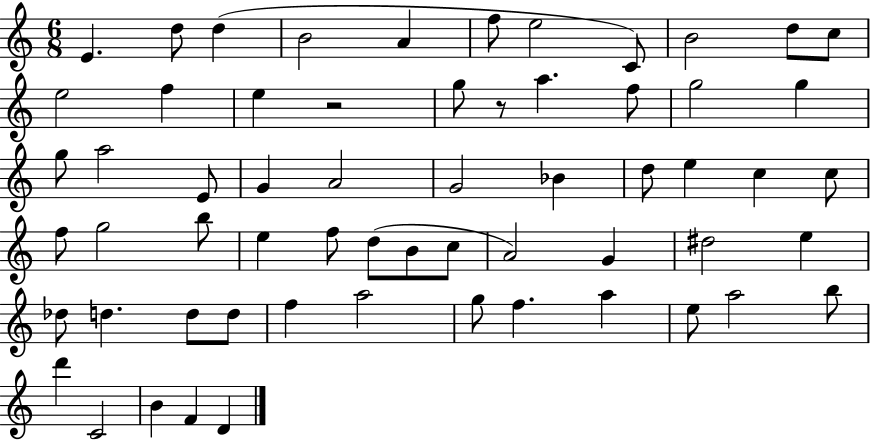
E4/q. D5/e D5/q B4/h A4/q F5/e E5/h C4/e B4/h D5/e C5/e E5/h F5/q E5/q R/h G5/e R/e A5/q. F5/e G5/h G5/q G5/e A5/h E4/e G4/q A4/h G4/h Bb4/q D5/e E5/q C5/q C5/e F5/e G5/h B5/e E5/q F5/e D5/e B4/e C5/e A4/h G4/q D#5/h E5/q Db5/e D5/q. D5/e D5/e F5/q A5/h G5/e F5/q. A5/q E5/e A5/h B5/e D6/q C4/h B4/q F4/q D4/q